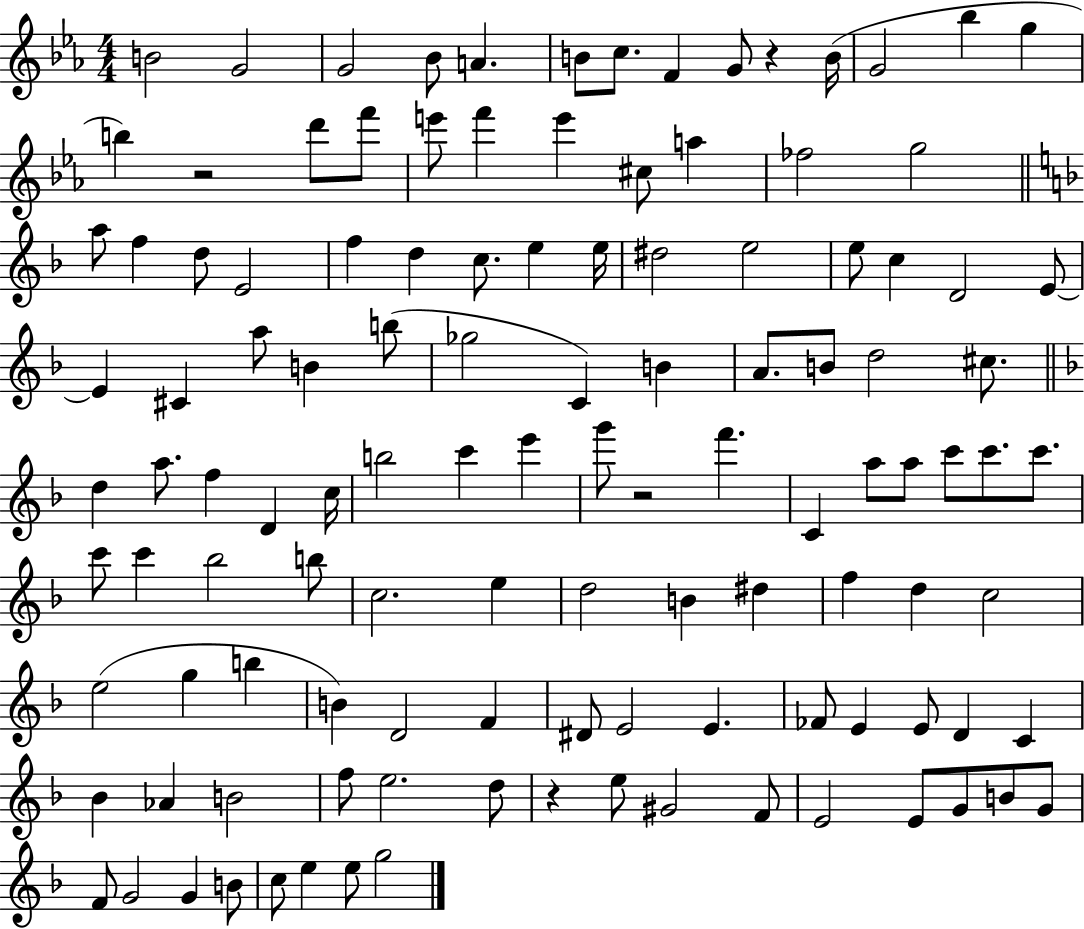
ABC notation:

X:1
T:
M:4/4
L:1/8
K:Eb
=B4 G4 | G4 B =A3 | =B c3/2 F2 G z2 (=B/2 | G4 b2 g2 |
=b2) z4 d' f' | =e' f'2 =e'2 ^c =a2 | _f4 g4 ||
K:F
a f2 d E4 | f2 d2 c3/2 e2 e/2 | ^d4 e4 | e c2 D4 E- |
E2 ^C2 a =B2 (=b | _g4 C2) =B2 | A3/2 =B d4 ^c3/2 ||
K:F
d2 a3/2 f2 D2 c/2 | =b4 c'2 e'2 | g' z4 f'3 | C2 a a c' c'3/2 c'3/2 |
c' c'2 b4 =b | c6 e2 | d4 =B2 ^d2 | f2 d2 c4 |
(e4 g2 =b2 | =B2) D4 F2 | ^D E4 E3 | _F E2 E D2 C2 |
B2 _A2 =B4 | f e6 d | z2 e ^G4 F | E4 E G =B G |
F G4 G2 =B | c e2 e g4 |]